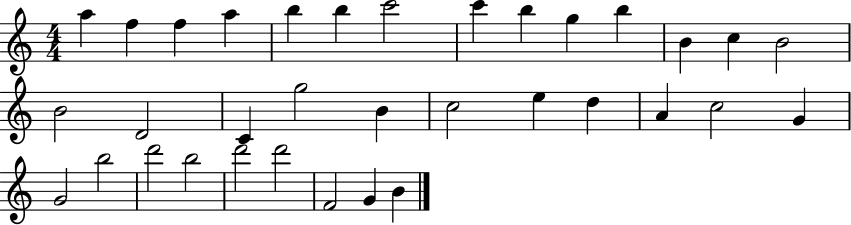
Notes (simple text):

A5/q F5/q F5/q A5/q B5/q B5/q C6/h C6/q B5/q G5/q B5/q B4/q C5/q B4/h B4/h D4/h C4/q G5/h B4/q C5/h E5/q D5/q A4/q C5/h G4/q G4/h B5/h D6/h B5/h D6/h D6/h F4/h G4/q B4/q